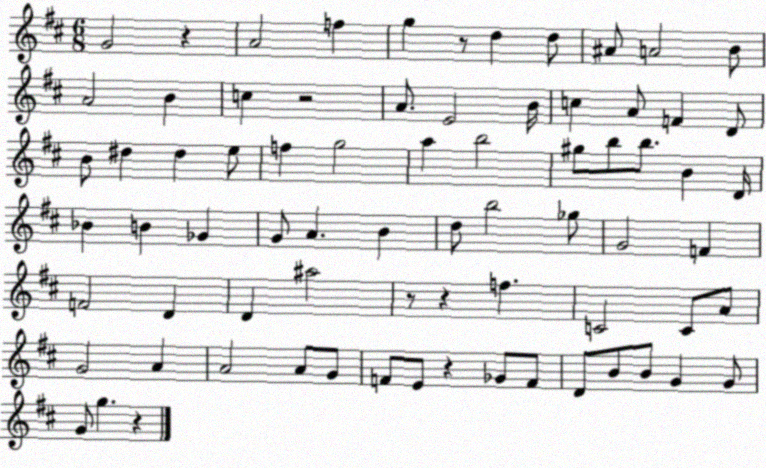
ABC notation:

X:1
T:
M:6/8
L:1/8
K:D
G4 z2 | A4 =f2 | g2 z d2 d | ^A =A4 B |
A4 B2 | =c2 z4 | A3/2 E4 B/2 | =c2 A =F2 D |
B ^d2 ^d2 e | =f2 g4 | a2 b4 | ^g b b3/2 B2 D/2 |
_B2 =B2 _G2 | G A3 B2 | d b4 _g | G4 =F2 |
=F4 D2 | D2 ^a4 | z z2 =f3 | =C4 =C A |
G4 A2 | A4 A G | =F E z2 _G =F | D B B G2 G |
G g3 z2 |]